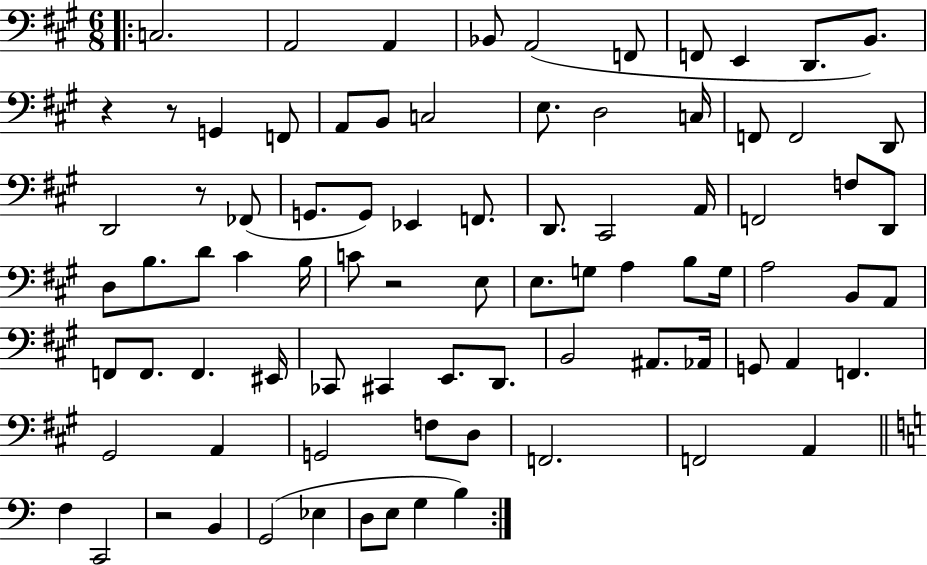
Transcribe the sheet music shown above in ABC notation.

X:1
T:
M:6/8
L:1/8
K:A clef=bass
|: =C,6 | A,,4 A,,2 | _B,, (A,,4 =F,, | =F,, E,,2 D,,3/2 B,,3/2) |
z2 z =G,,2 =F,, | A,, B,, =C,4 | E,3/2 D,4 =C,/2 | =F,, =F,,4 D,, |
D,,4 z (_F,, | =G,,3/2 =G,,) _E,,2 =F,,3/2 | D,,3/2 C,,4 A,,/2 | =F,,4 =F, D,, |
D, B,3/2 D C2 B,/2 | =C z4 E, | E,3/2 =G, A,2 B, =G,/2 | A,4 B,, A,, |
=F,, =F,,3/2 =F,,3 ^E,,/2 | _C,, ^C,,2 E,,3/2 D,,3/2 | B,,4 ^A,,3/2 _A,,/2 | =G,, A,,2 =F,,3 |
G,,4 A,,2 | =G,,4 =F, D, | =F,,6 | =F,,4 A,,2 ||
K:C clef=bass
F,2 C,,4 | z4 B,,2 | (G,,4 _E,2 | D, E, G,2 B,2) :|